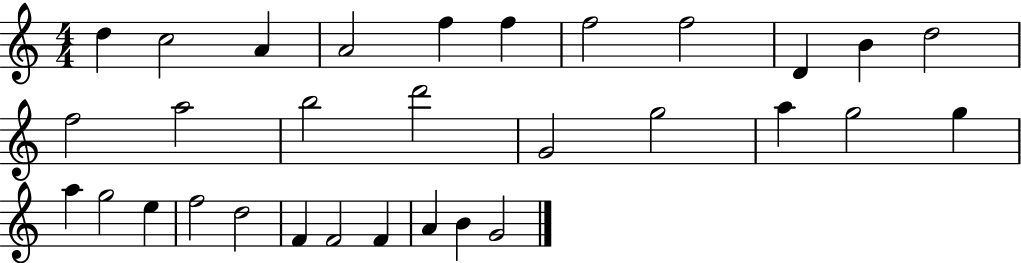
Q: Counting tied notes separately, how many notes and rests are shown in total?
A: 31